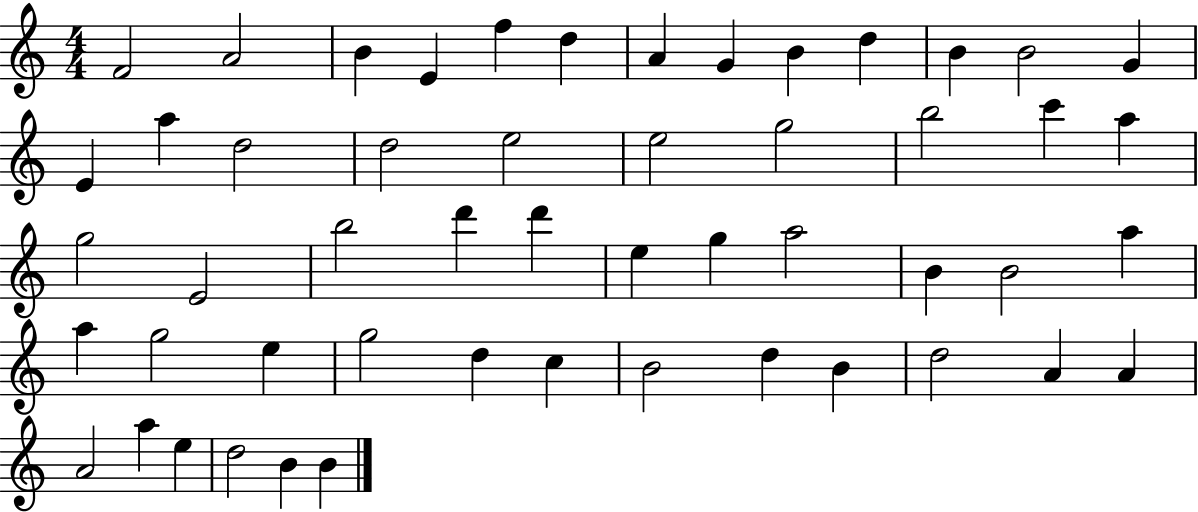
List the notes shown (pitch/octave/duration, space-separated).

F4/h A4/h B4/q E4/q F5/q D5/q A4/q G4/q B4/q D5/q B4/q B4/h G4/q E4/q A5/q D5/h D5/h E5/h E5/h G5/h B5/h C6/q A5/q G5/h E4/h B5/h D6/q D6/q E5/q G5/q A5/h B4/q B4/h A5/q A5/q G5/h E5/q G5/h D5/q C5/q B4/h D5/q B4/q D5/h A4/q A4/q A4/h A5/q E5/q D5/h B4/q B4/q